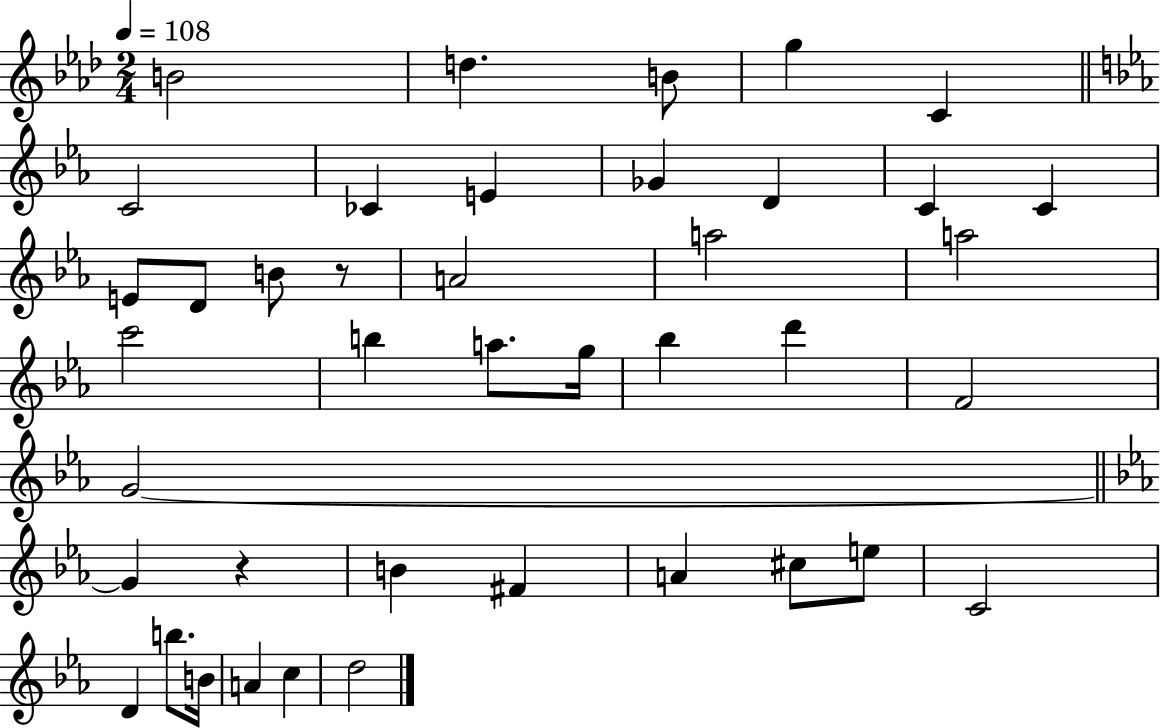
B4/h D5/q. B4/e G5/q C4/q C4/h Cb4/q E4/q Gb4/q D4/q C4/q C4/q E4/e D4/e B4/e R/e A4/h A5/h A5/h C6/h B5/q A5/e. G5/s Bb5/q D6/q F4/h G4/h G4/q R/q B4/q F#4/q A4/q C#5/e E5/e C4/h D4/q B5/e. B4/s A4/q C5/q D5/h